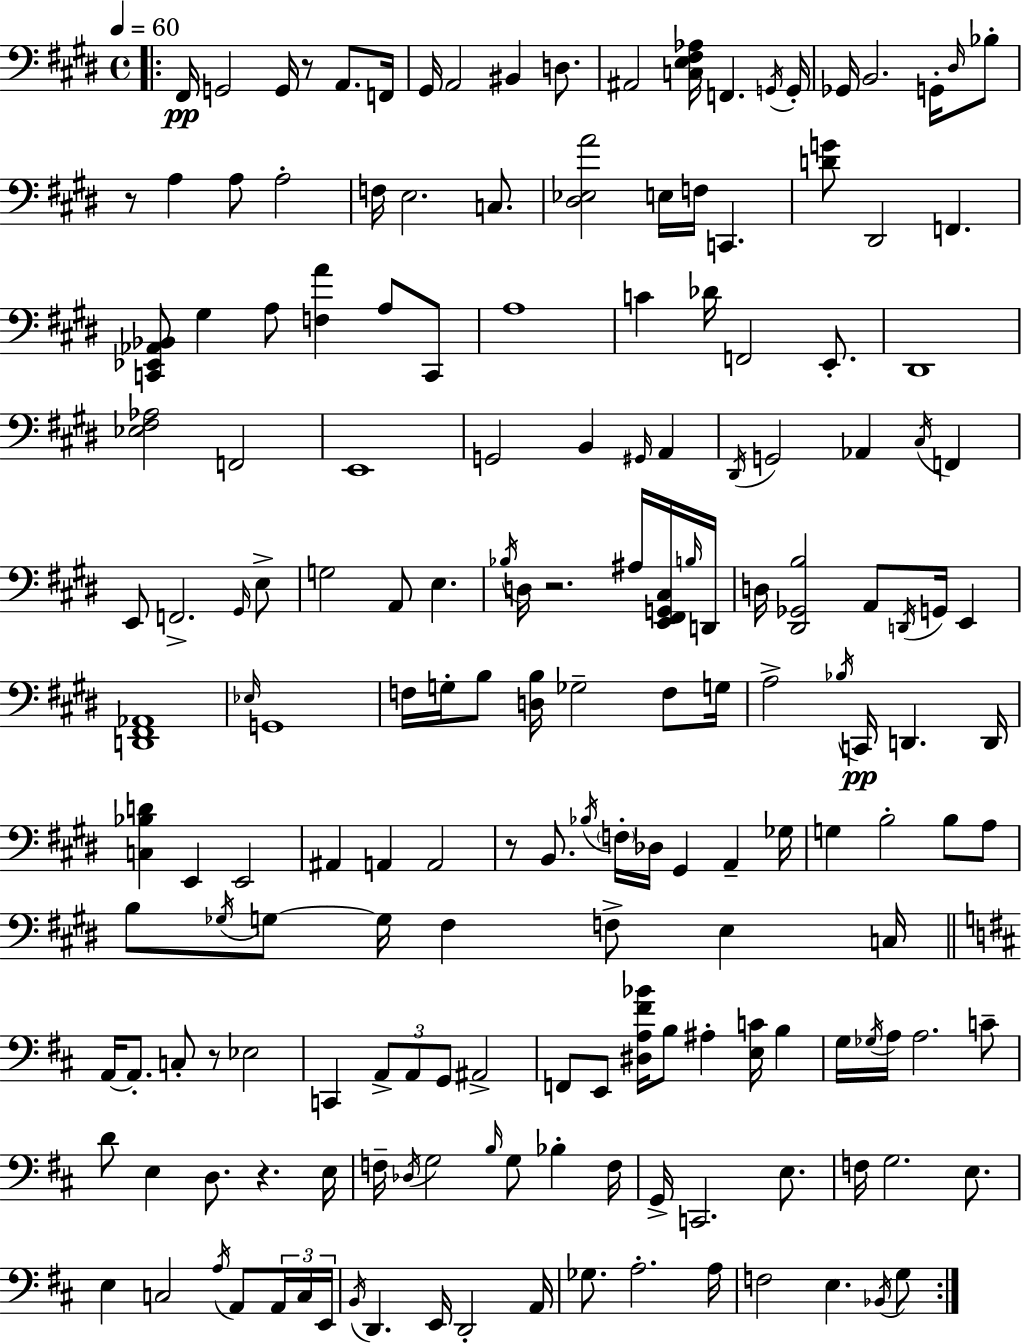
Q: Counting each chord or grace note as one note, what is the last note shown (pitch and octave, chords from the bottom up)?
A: G3